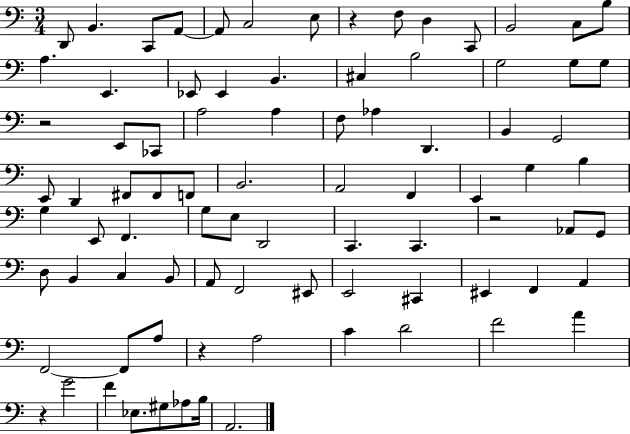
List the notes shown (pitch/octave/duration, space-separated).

D2/e B2/q. C2/e A2/e A2/e C3/h E3/e R/q F3/e D3/q C2/e B2/h C3/e B3/e A3/q. E2/q. Eb2/e Eb2/q B2/q. C#3/q B3/h G3/h G3/e G3/e R/h E2/e Cb2/e A3/h A3/q F3/e Ab3/q D2/q. B2/q G2/h E2/e D2/q F#2/e F#2/e F2/e B2/h. A2/h F2/q E2/q G3/q B3/q G3/q E2/e F2/q. G3/e E3/e D2/h C2/q. C2/q. R/h Ab2/e G2/e D3/e B2/q C3/q B2/e A2/e F2/h E#2/e E2/h C#2/q E#2/q F2/q A2/q F2/h F2/e A3/e R/q A3/h C4/q D4/h F4/h A4/q R/q G4/h F4/q Eb3/e. G#3/e Ab3/e B3/s A2/h.